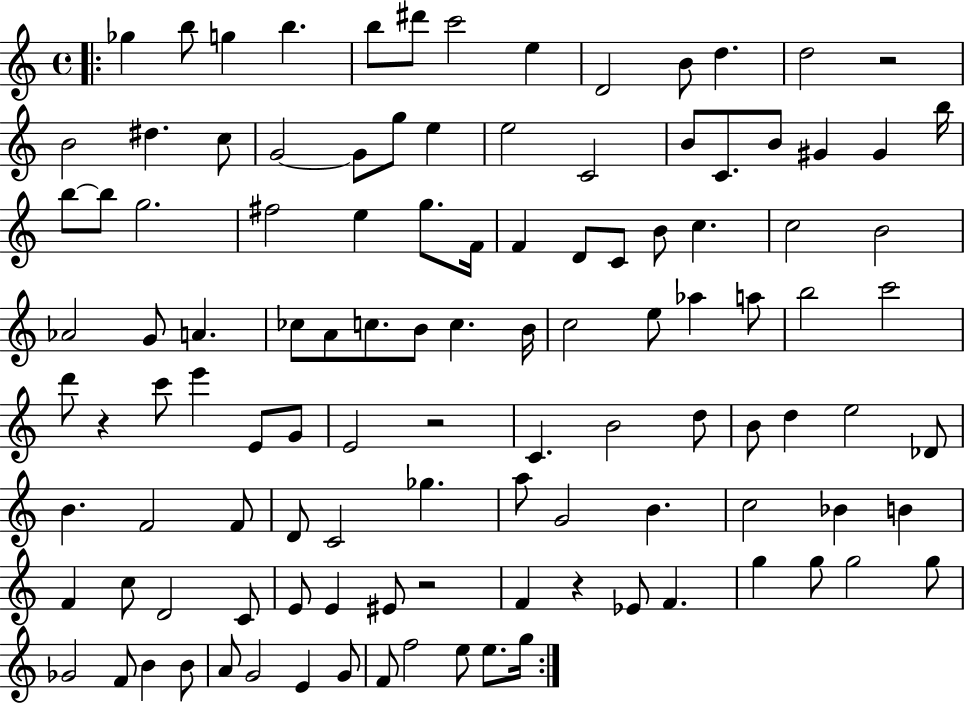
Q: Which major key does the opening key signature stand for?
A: C major